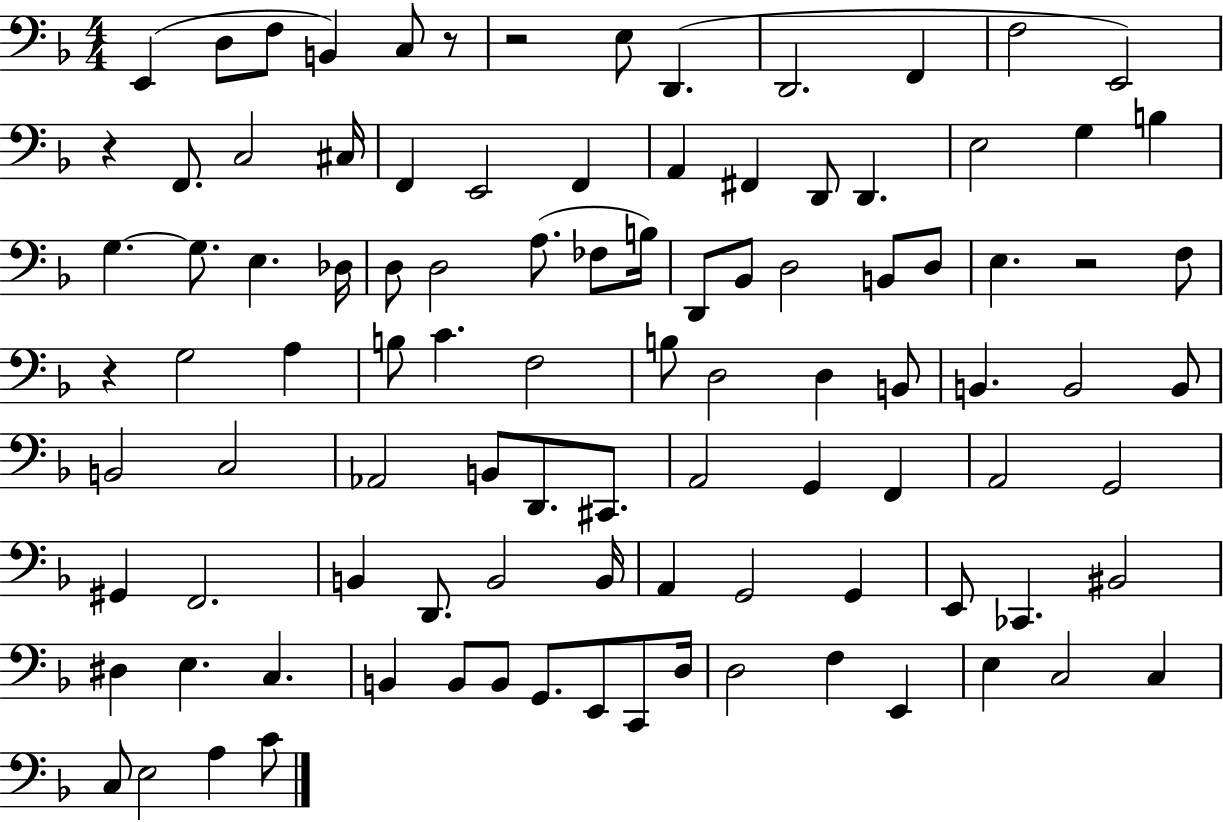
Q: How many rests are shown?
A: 5